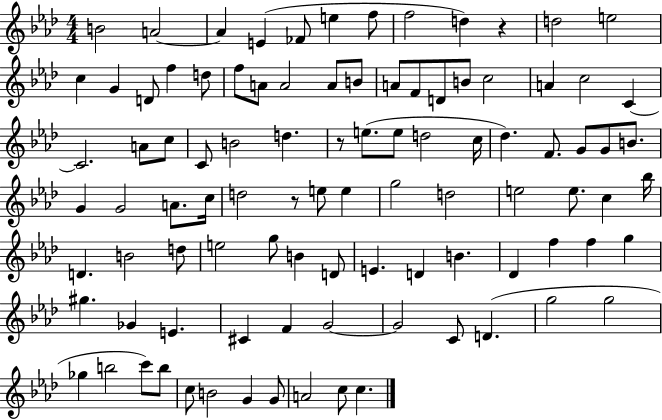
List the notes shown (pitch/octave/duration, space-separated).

B4/h A4/h A4/q E4/q Fb4/e E5/q F5/e F5/h D5/q R/q D5/h E5/h C5/q G4/q D4/e F5/q D5/e F5/e A4/e A4/h A4/e B4/e A4/e F4/e D4/e B4/e C5/h A4/q C5/h C4/q C4/h. A4/e C5/e C4/e B4/h D5/q. R/e E5/e. E5/e D5/h C5/s Db5/q. F4/e. G4/e G4/e B4/e. G4/q G4/h A4/e. C5/s D5/h R/e E5/e E5/q G5/h D5/h E5/h E5/e. C5/q Bb5/s D4/q. B4/h D5/e E5/h G5/e B4/q D4/e E4/q. D4/q B4/q. Db4/q F5/q F5/q G5/q G#5/q. Gb4/q E4/q. C#4/q F4/q G4/h G4/h C4/e D4/q. G5/h G5/h Gb5/q B5/h C6/e B5/e C5/e B4/h G4/q G4/e A4/h C5/e C5/q.